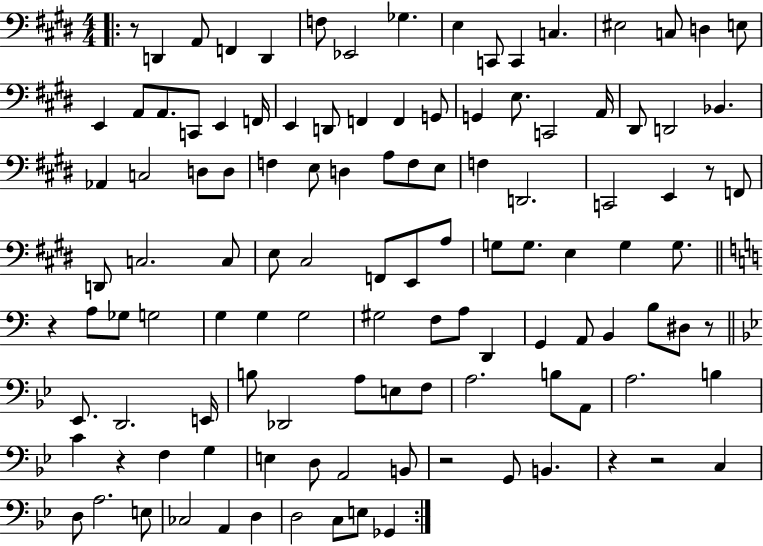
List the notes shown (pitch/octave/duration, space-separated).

R/e D2/q A2/e F2/q D2/q F3/e Eb2/h Gb3/q. E3/q C2/e C2/q C3/q. E#3/h C3/e D3/q E3/e E2/q A2/e A2/e. C2/e E2/q F2/s E2/q D2/e F2/q F2/q G2/e G2/q E3/e. C2/h A2/s D#2/e D2/h Bb2/q. Ab2/q C3/h D3/e D3/e F3/q E3/e D3/q A3/e F3/e E3/e F3/q D2/h. C2/h E2/q R/e F2/e D2/e C3/h. C3/e E3/e C#3/h F2/e E2/e A3/e G3/e G3/e. E3/q G3/q G3/e. R/q A3/e Gb3/e G3/h G3/q G3/q G3/h G#3/h F3/e A3/e D2/q G2/q A2/e B2/q B3/e D#3/e R/e Eb2/e. D2/h. E2/s B3/e Db2/h A3/e E3/e F3/e A3/h. B3/e A2/e A3/h. B3/q C4/q R/q F3/q G3/q E3/q D3/e A2/h B2/e R/h G2/e B2/q. R/q R/h C3/q D3/e A3/h. E3/e Cb3/h A2/q D3/q D3/h C3/e E3/e Gb2/q